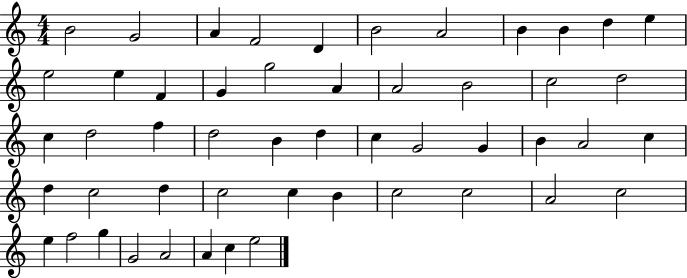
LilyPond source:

{
  \clef treble
  \numericTimeSignature
  \time 4/4
  \key c \major
  b'2 g'2 | a'4 f'2 d'4 | b'2 a'2 | b'4 b'4 d''4 e''4 | \break e''2 e''4 f'4 | g'4 g''2 a'4 | a'2 b'2 | c''2 d''2 | \break c''4 d''2 f''4 | d''2 b'4 d''4 | c''4 g'2 g'4 | b'4 a'2 c''4 | \break d''4 c''2 d''4 | c''2 c''4 b'4 | c''2 c''2 | a'2 c''2 | \break e''4 f''2 g''4 | g'2 a'2 | a'4 c''4 e''2 | \bar "|."
}